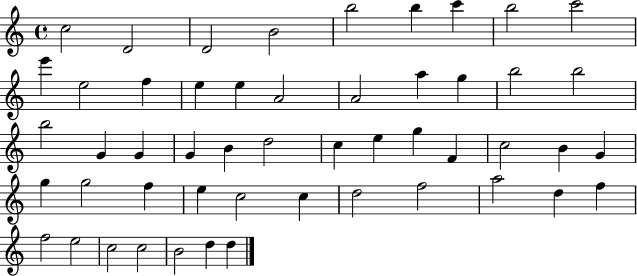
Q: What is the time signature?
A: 4/4